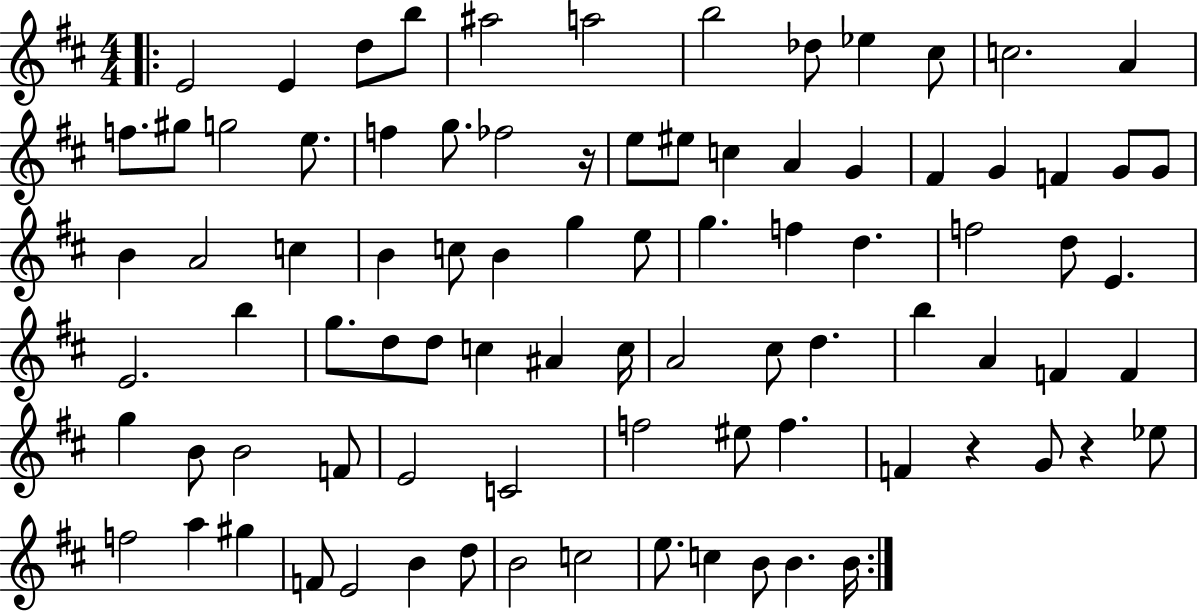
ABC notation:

X:1
T:
M:4/4
L:1/8
K:D
|: E4 E2 d b | ^a4 =a4 | b4 _d _e2 c | =c6 A2 |
=f3/2 ^g =g4 e3/2 | =f2 g3/2 _f4 z/2 | e ^e =c2 A2 G2 | F2 G2 =F2 G G |
B2 A4 =c2 | B2 =c B2 g2 e | g3 =f2 d3 | =f4 d E3 |
E6 b2 | g3/2 d d =c2 ^A2 =c/2 | A4 c d3 | b2 A2 =F2 =F2 |
g2 B B4 =F | E4 =C4 | =f4 ^e =f3 | =F2 z2 G z2 _e |
=f4 a2 ^g2 | =F E4 B2 d | B4 =c4 | e3/2 =c2 B B3 B/2 :|